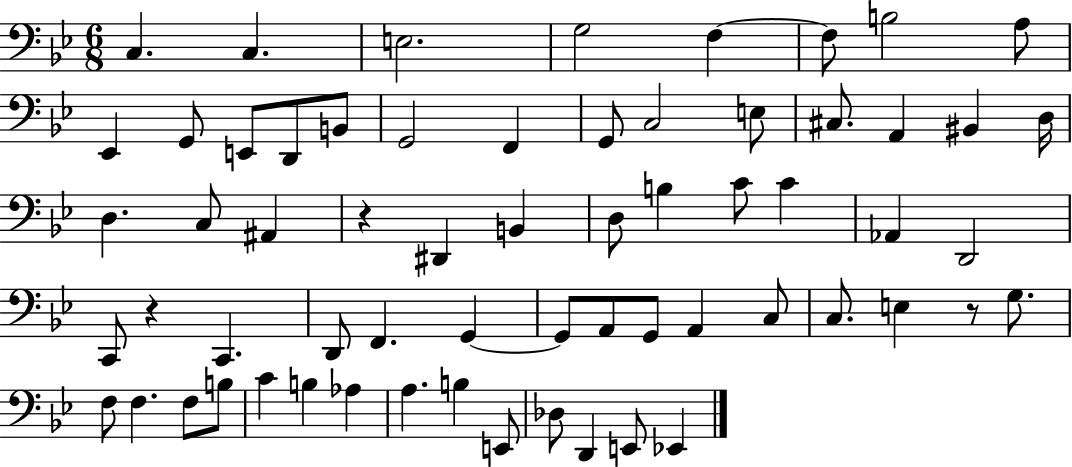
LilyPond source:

{
  \clef bass
  \numericTimeSignature
  \time 6/8
  \key bes \major
  c4. c4. | e2. | g2 f4~ | f8 b2 a8 | \break ees,4 g,8 e,8 d,8 b,8 | g,2 f,4 | g,8 c2 e8 | cis8. a,4 bis,4 d16 | \break d4. c8 ais,4 | r4 dis,4 b,4 | d8 b4 c'8 c'4 | aes,4 d,2 | \break c,8 r4 c,4. | d,8 f,4. g,4~ | g,8 a,8 g,8 a,4 c8 | c8. e4 r8 g8. | \break f8 f4. f8 b8 | c'4 b4 aes4 | a4. b4 e,8 | des8 d,4 e,8 ees,4 | \break \bar "|."
}